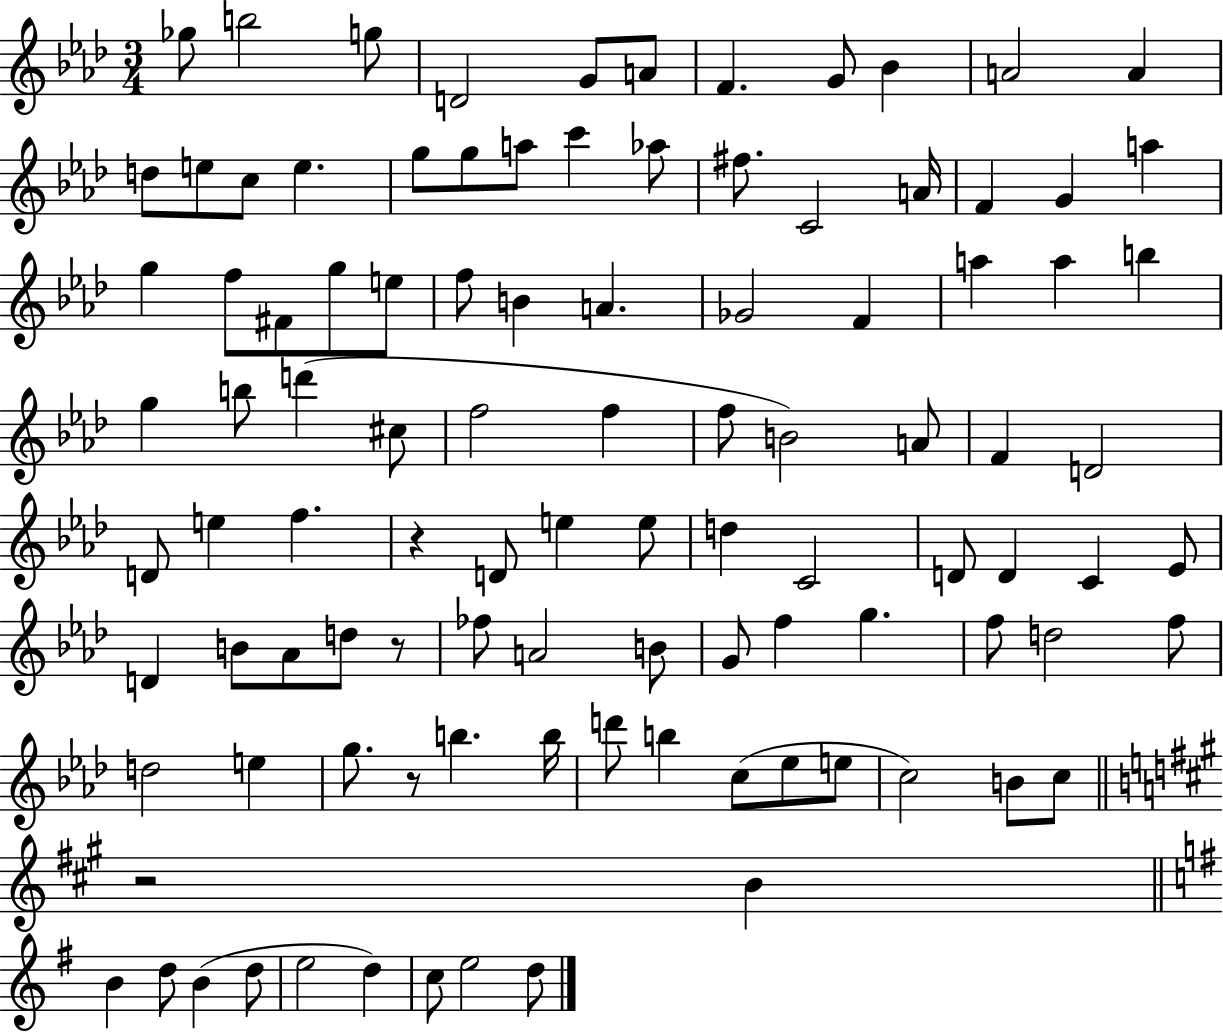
X:1
T:
M:3/4
L:1/8
K:Ab
_g =b4 =g | =D4 G =A | F3 G B2 | =A4 =A2 |
=d =e c =e3 | g g =a c'2 _a | ^f3/2 C4 =A/2 | F2 G2 =a2 |
g2 f ^F g =e | f =B2 =A3 | _G4 F2 | =a2 =a2 =b2 |
g2 =b (=d'2 ^c | f4 f2 | f =B4) =A | F2 =D4 |
=D =e2 f3 | z2 =D =e2 =e | =d2 C4 | =D =D2 C2 E |
=D2 =B A =d z | _f =A4 =B | G f2 g3 | f =d4 f |
=d4 =e2 | g3/2 z =b3 =b/2 | =d' =b2 (c e =e | c4) =B c ||
K:A
z4 B2 ||
K:G
B2 d (B2 d | e4 d2) | c e4 d |]